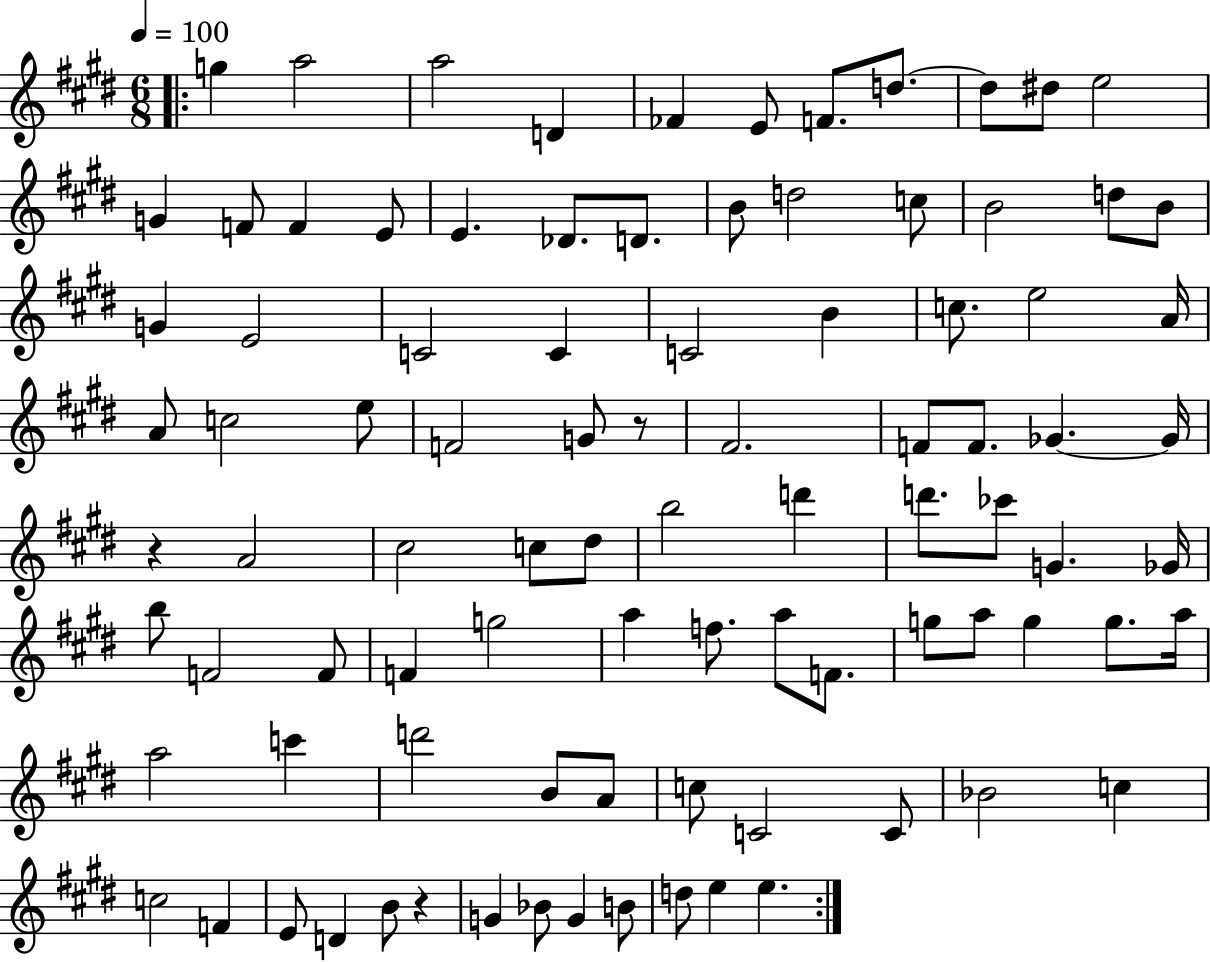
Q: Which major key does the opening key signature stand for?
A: E major